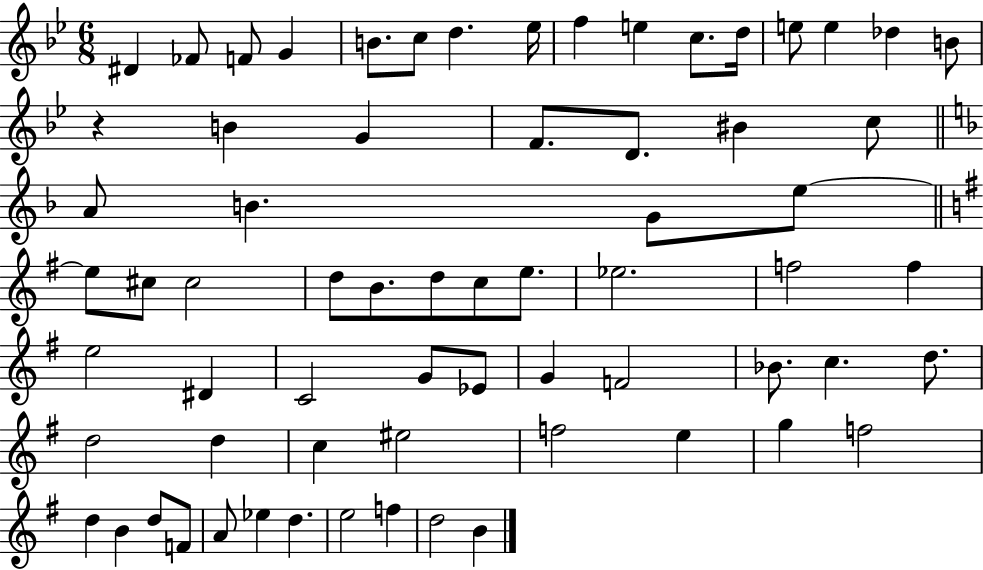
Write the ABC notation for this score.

X:1
T:
M:6/8
L:1/8
K:Bb
^D2 _F =F G2 | =B3/2 c d3 e/2 | f2 =e2 c3/2 d/2 | =e =e2 _d2 =B |
z2 =B2 G2 | F3/2 D3/2 ^B2 c ||
K:Dm
A =B3 G e- ||
K:G
e ^c ^c4 | d B3/2 d c e3/2 | _e6 | =f4 =f2 |
e4 ^D2 | C4 G _E | G2 =F4 | _B3/2 c3 d3/2 |
d4 d2 | c2 ^e4 | =f4 e2 | g2 =f4 |
d2 B2 d =F | A _e2 d3 | e4 =f2 | d4 B2 |]